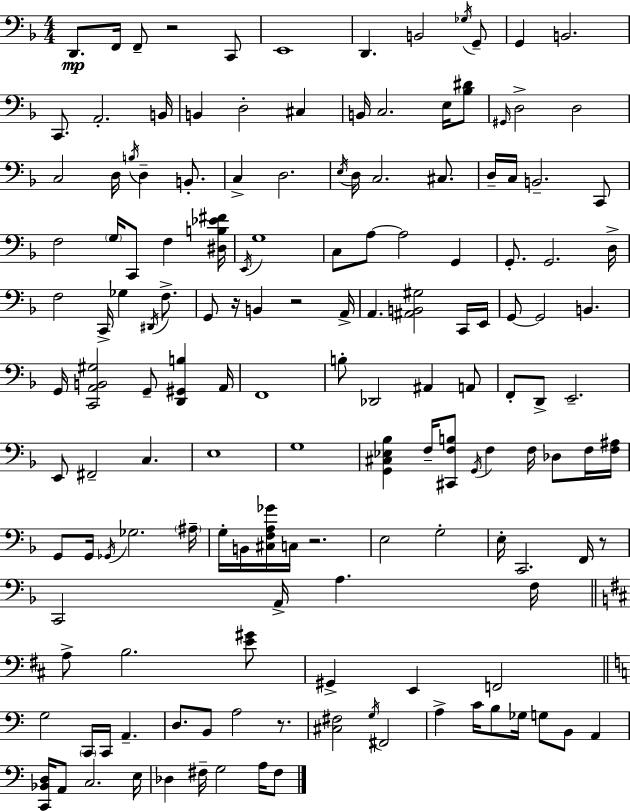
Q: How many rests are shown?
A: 6